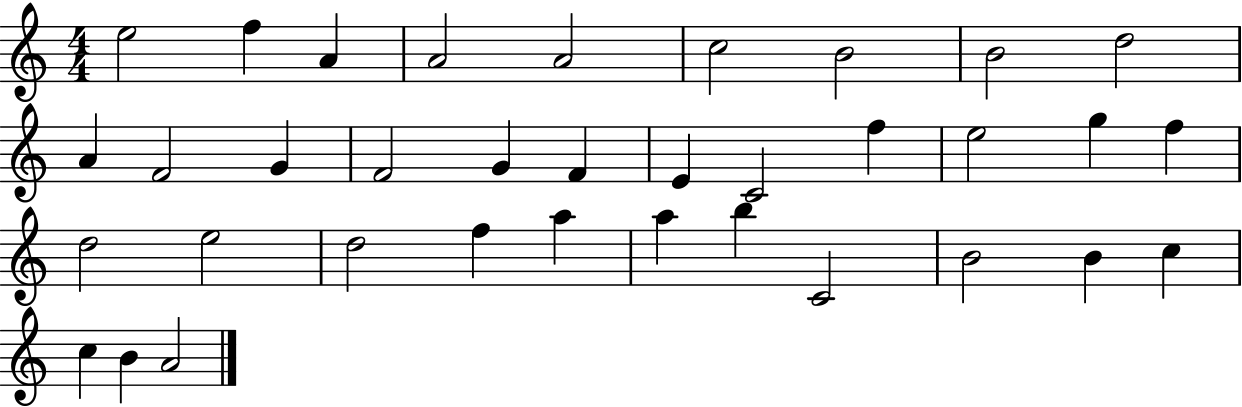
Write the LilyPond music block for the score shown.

{
  \clef treble
  \numericTimeSignature
  \time 4/4
  \key c \major
  e''2 f''4 a'4 | a'2 a'2 | c''2 b'2 | b'2 d''2 | \break a'4 f'2 g'4 | f'2 g'4 f'4 | e'4 c'2 f''4 | e''2 g''4 f''4 | \break d''2 e''2 | d''2 f''4 a''4 | a''4 b''4 c'2 | b'2 b'4 c''4 | \break c''4 b'4 a'2 | \bar "|."
}